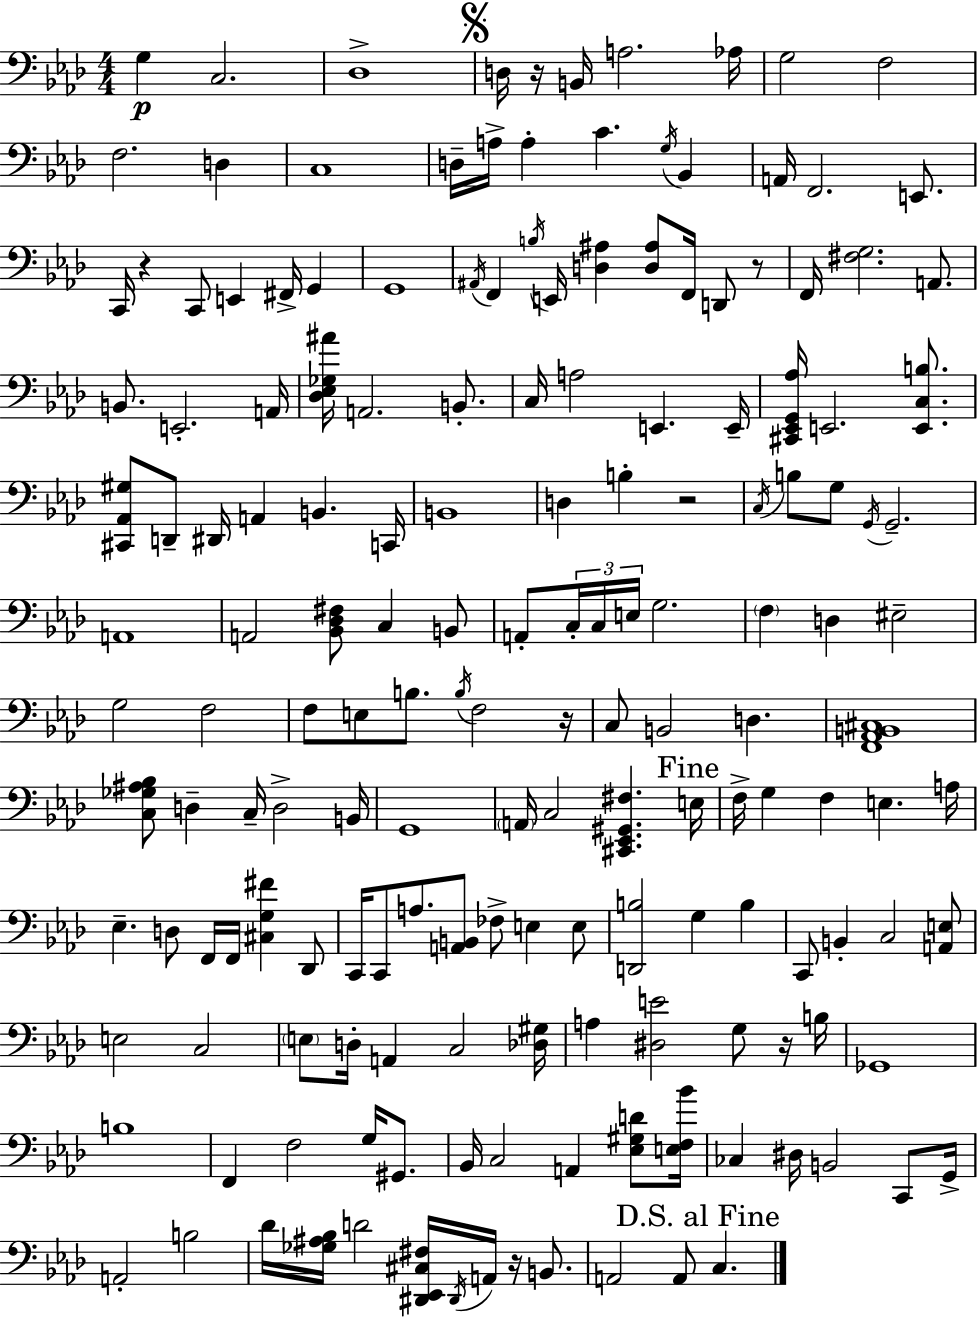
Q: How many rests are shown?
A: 7